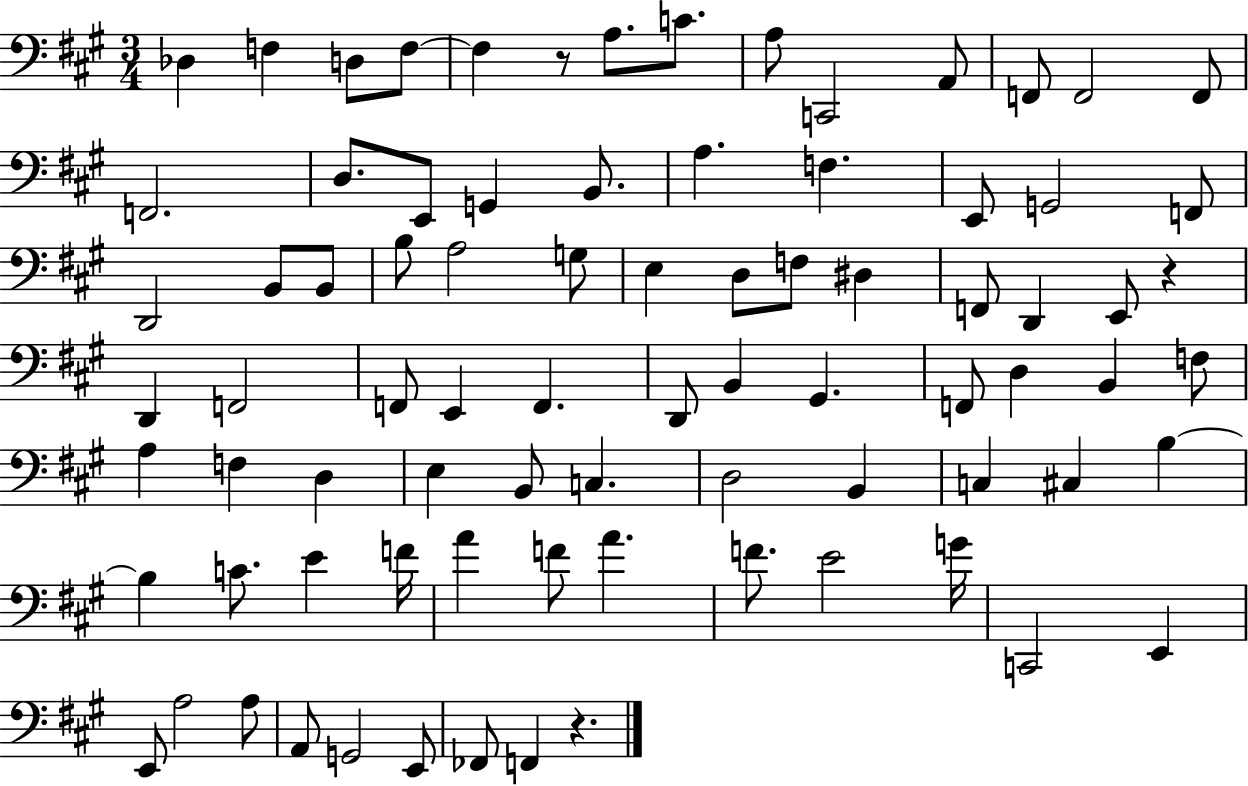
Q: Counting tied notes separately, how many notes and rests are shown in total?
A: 82